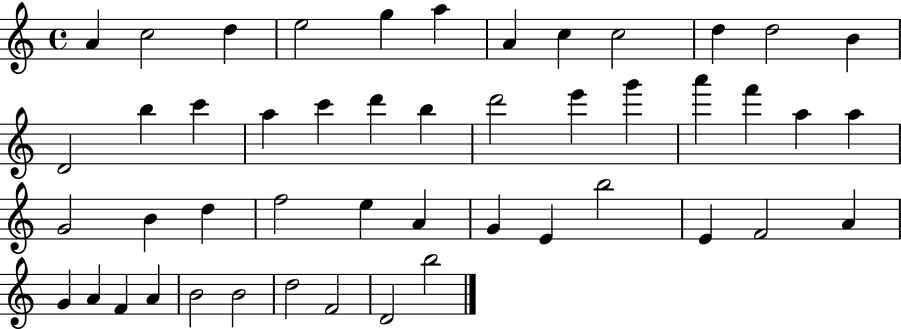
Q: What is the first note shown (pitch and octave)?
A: A4